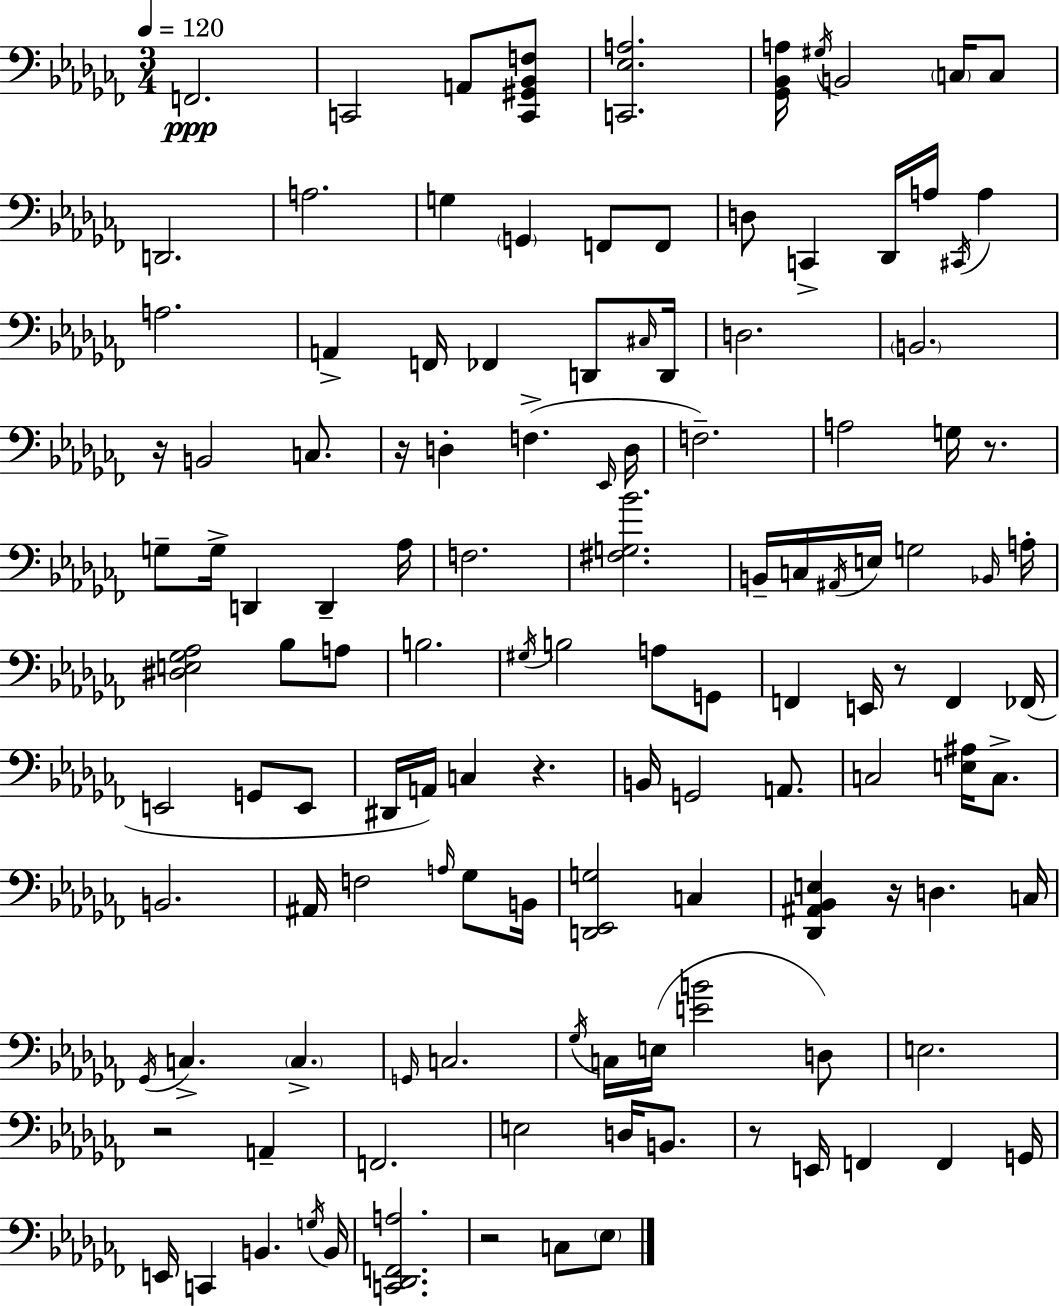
{
  \clef bass
  \numericTimeSignature
  \time 3/4
  \key aes \minor
  \tempo 4 = 120
  f,2.\ppp | c,2 a,8 <c, gis, bes, f>8 | <c, ees a>2. | <ges, bes, a>16 \acciaccatura { gis16 } b,2 \parenthesize c16 c8 | \break d,2. | a2. | g4 \parenthesize g,4 f,8 f,8 | d8 c,4-> des,16 a16 \acciaccatura { cis,16 } a4 | \break a2. | a,4-> f,16 fes,4 d,8 \grace { cis16 } d,16 | d2. | \parenthesize b,2. | \break r16 b,2 c8. | r16 d4-. f4.->( \grace { ees,16 } d16 | f2.--) | a2 g16 r8. | \break g8-- g16-> d,4 d,4-- aes16 | f2. | <fis g bes'>2. | b,16-- c16 \acciaccatura { ais,16 } e16 g2 \grace { bes,16 } a16-. | \break <dis e ges aes>2 bes8 a8 | b2. | \acciaccatura { gis16 } b2 a8 g,8 | f,4 e,16 r8 f,4 fes,16( | \break e,2 g,8 e,8 | dis,16 a,16) c4 r4. | b,16 g,2 a,8. | c2 <e ais>16 c8.-> | \break b,2. | ais,16 f2 \grace { a16 } ges8 b,16 | <d, ees, g>2 c4 | <des, ais, bes, e>4 r16 d4. c16 | \break \acciaccatura { ges,16 } c4.-> \parenthesize c4.-> | \grace { g,16 } c2. | \acciaccatura { ges16 } c16 e16( <e' b'>2 d8) | e2. | \break r2 a,4-- | f,2. | e2 d16 b,8. | r8 e,16 f,4 f,4 g,16 | \break e,16 c,4 b,4. \acciaccatura { g16 } b,16 | <c, des, f, a>2. | r2 c8 \parenthesize ees8 | \bar "|."
}